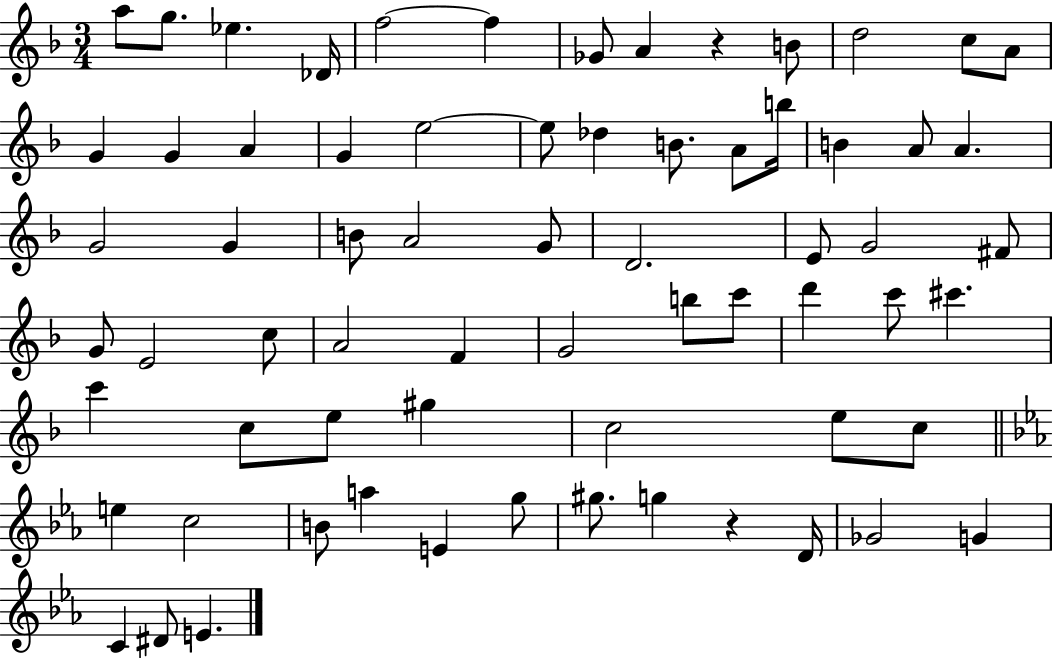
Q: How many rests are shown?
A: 2